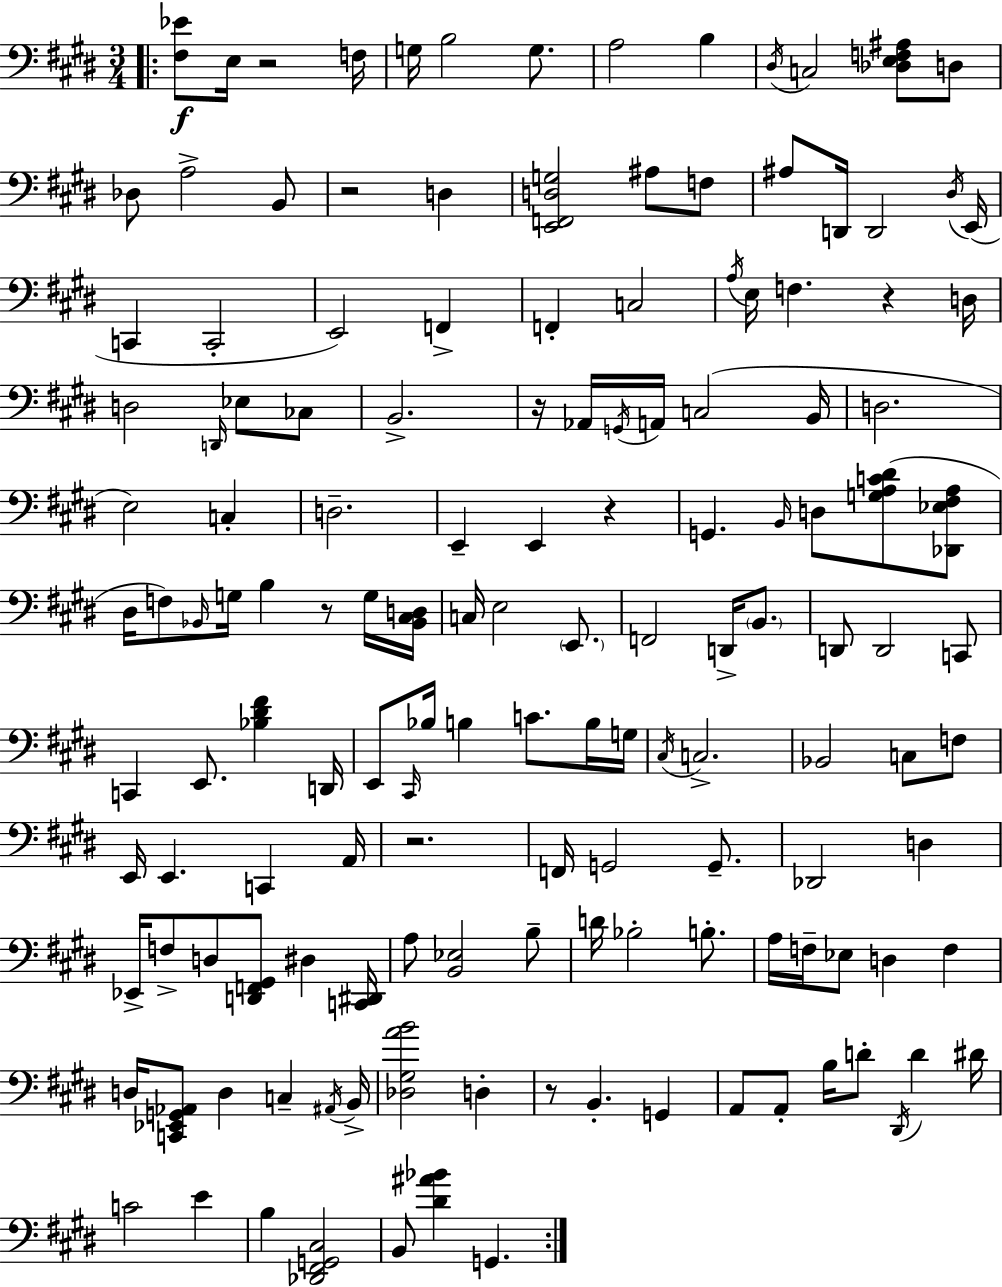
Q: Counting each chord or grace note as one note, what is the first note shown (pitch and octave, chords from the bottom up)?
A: [F#3,Eb4]